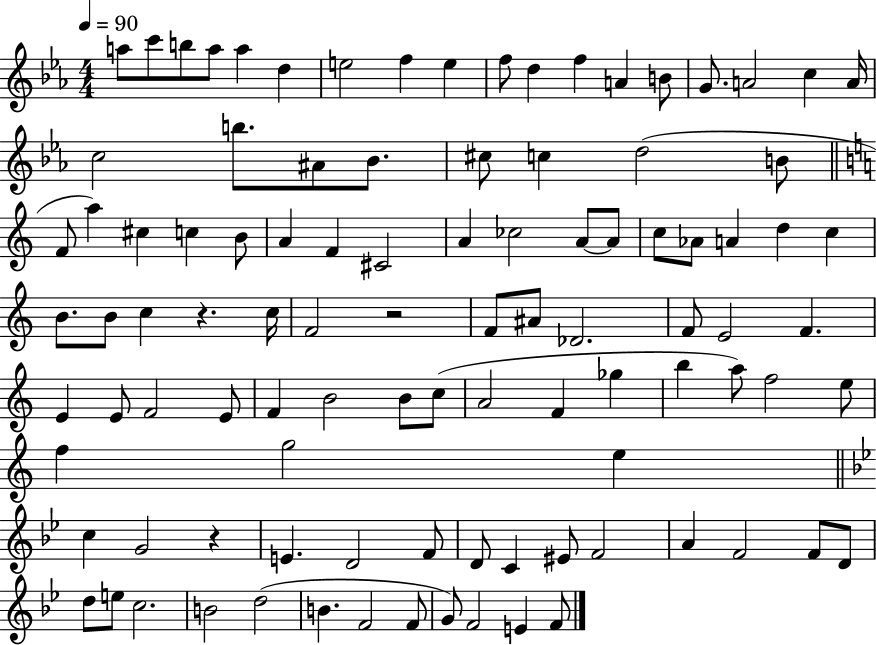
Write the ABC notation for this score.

X:1
T:
M:4/4
L:1/8
Q:1/4=90
K:Eb
=a c' =b =a =a2 d2 | =e4 f2 =e2 | f d2 f2 =A2 =B | G3/2 =A4 c2 =A/2 |
c4 =b3/2 ^A _B3/2 | ^c =c2 (d4 =B ||
K:C
F a2) ^c2 =c2 B | A2 F2 ^C4 | A2 _c4 A- A | c _A =A2 d2 c2 |
B3/2 B c2 z3 c/2 | F4 z4 | F ^A _D6 | F E4 F3 |
E2 E F4 E | F2 B4 B (c | A4 F2 _g2 | b2 a) f4 e |
f2 g4 e2 ||
K:Bb
c2 G4 z2 | =E3 D4 F | D C2 ^E F4 | A2 F4 F D |
d =e c6 | =B4 (d4 | =B3 F4 F | G) F4 =E2 F |]